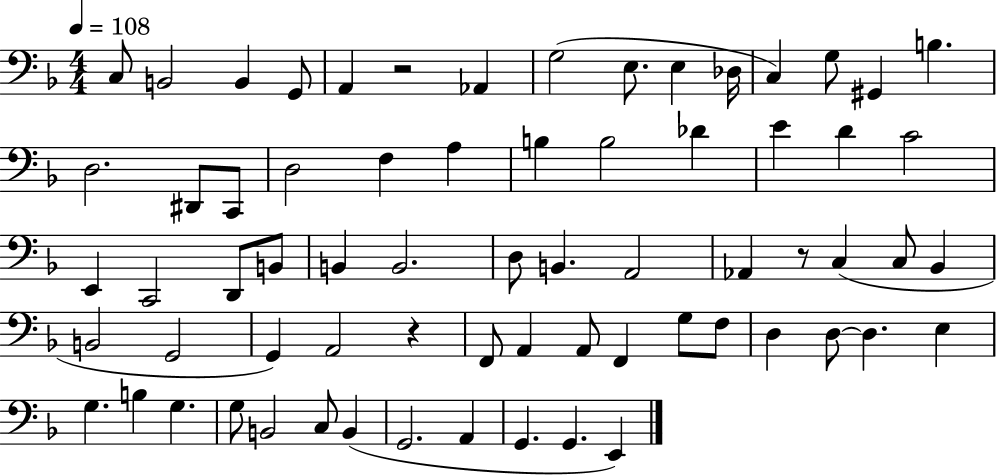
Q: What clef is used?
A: bass